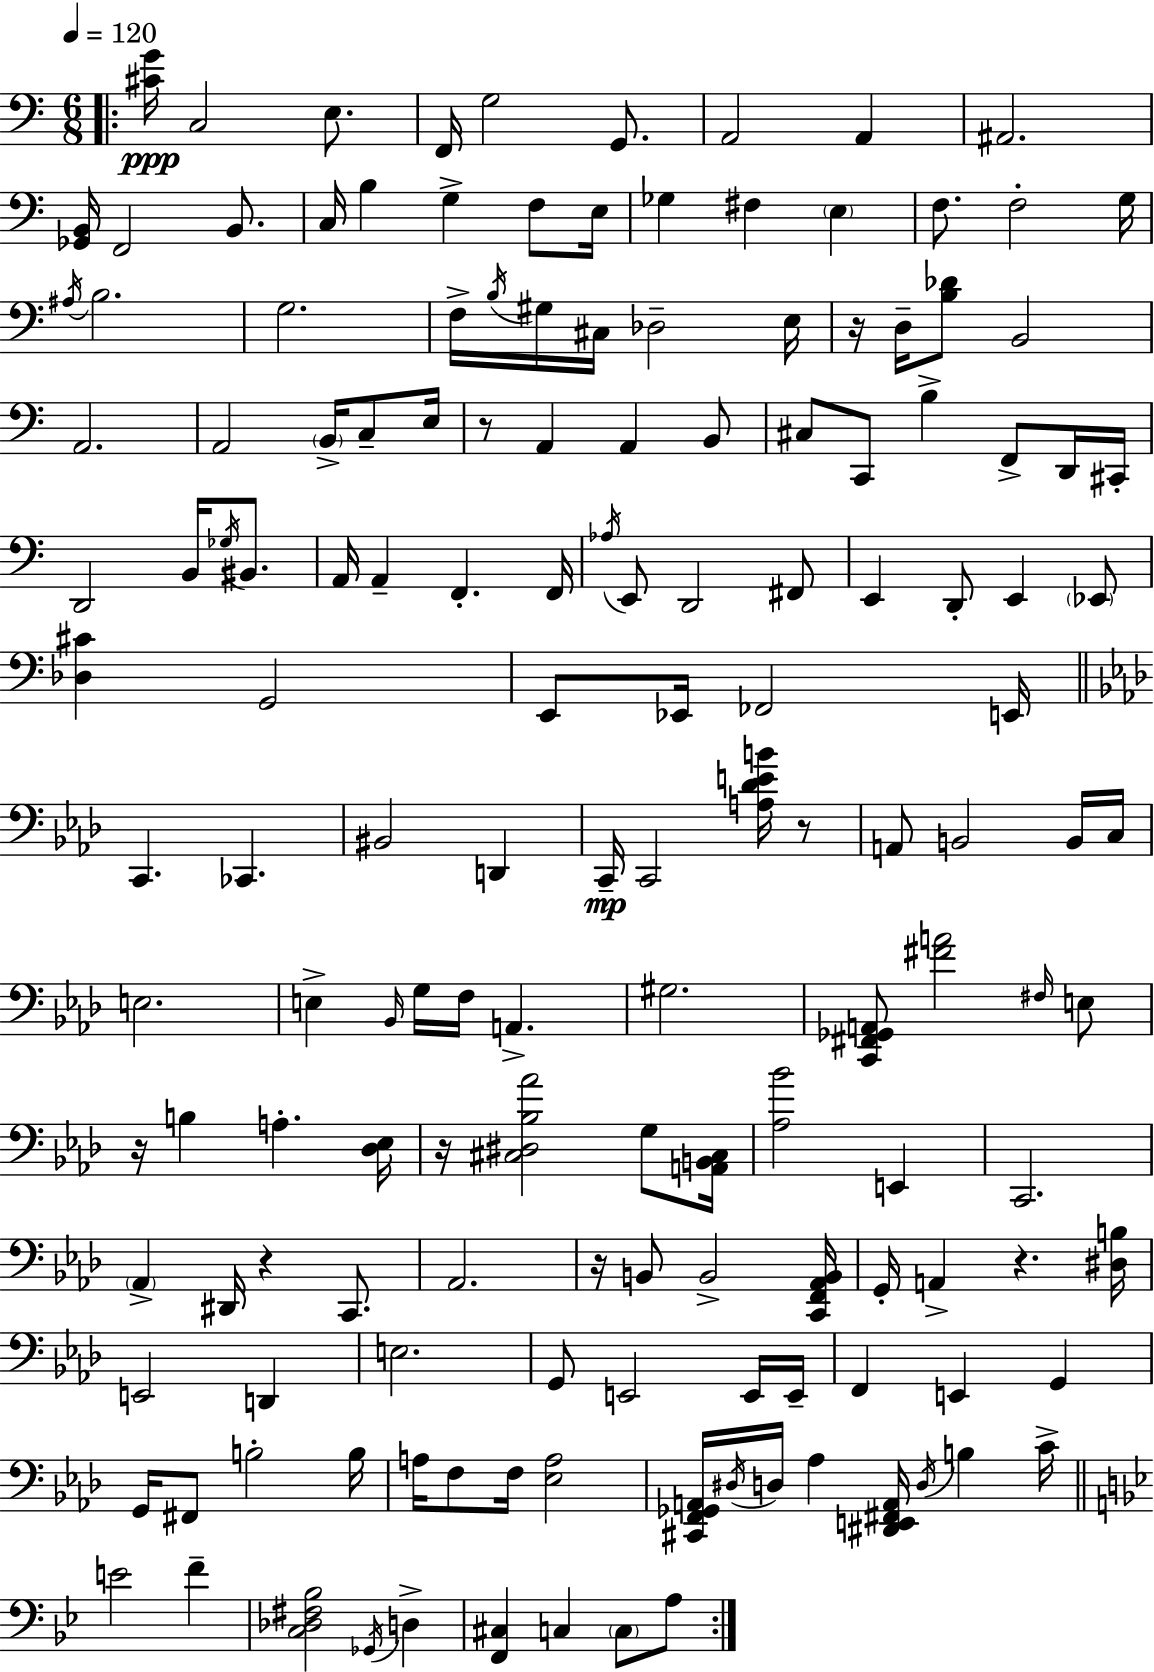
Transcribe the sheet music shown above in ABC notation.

X:1
T:
M:6/8
L:1/8
Q:1/4=120
K:C clef=bass
|: !ppp![^CG]/2 =C,4 E,3/2 | F,,/2 G,4 G,,3/2 | A,,4 A,,2 | ^A,,6 |
[_G,,B,,]/2 F,,4 B,,3/2 | C,/2 B,2 !accent!G,2 F, E,/2 | _G,2 ^F,2 E,2 | F,3/2 .F,4 G,/2 |
{/^A,/2} B,6 | G,6 | !accent!F,/2 {/B,/2} ^G,/2 ^C,/2 !tenuto!_D,4 E,/2 | z/2 !tenuto!D,/2 [B,_D] B,,4 |
A,,6 | A,,4 !accent!B,,/2 !tenuto!C, E,/2 | z A,,2 A,,2 B,, | ^C, =C,, !accent!B,2 !accent!F,, D,,/2 .^C,,/2 |
D,,4 B,,/2 {/_G,/2} ^B,,3/2 | A,,/2 !tenuto!A,,2 .F,,3 F,,/2 | {/_A,/2} E,, D,,4 ^F,, | E,,2 .D,, E,,2 _E,, |
[_D,^C]2 G,,4 | E,, _E,,/2 _F,,4 =E,,/2 ||
K:Ab clef=bass
C,,3 _C,,3 | ^B,,4 =D,,2 | !mp!!tenuto!C,,/2 C,,4 [=A,D=E=B]/2 z | =A,, =B,,4 =B,,/2 C,/2 |
=E,6 | !accent!=E,2 {B,,/2} G,/2 F,/2 !accent!=A,,3 | ^G,6 | [C,,^F,,_G,,=A,,] [^F=A]4 {^F,/2} =E, |
z/2 =B,2 .=A,3 [D,E,]/2 | z/2 [^C,^D,B,A]4 G, [=A,,=B,,^C,]/2 | [A,B]4 =E,,2 | C,,6 |
!accent!A,,2 ^D,,/2 z2 C,,3/2 | A,,6 | z/2 =B,, !accent!=B,,4 [C,,F,,A,,=B,,]/2 | .G,,/2 !accent!=A,,2 z3 [^D,=B,]/2 |
=E,,4 =D,,2 | =E,6 | G,, =E,,4 =E,,/2 !tenuto!=E,,/2 | F,,2 =E,,2 G,,2 |
G,,/2 ^F,, .=B,4 =B,/2 | =A,/2 F, F,/2 [E,=A,]4 | [^C,,F,,_G,,=A,,]/2 {/^D,/2} =D,/2 _A,2 [^D,,=E,,^F,,=A,,]/2 {/=D,/2} =B,2 !accent!=C/2 ||
K:Bb clef=bass
=E4 !tenuto!F2 | [C,_D,^F,B,]4 {/_G,,/2} !accent!=D,2 | [F,,^C,]2 =C,2 =C, A, :|